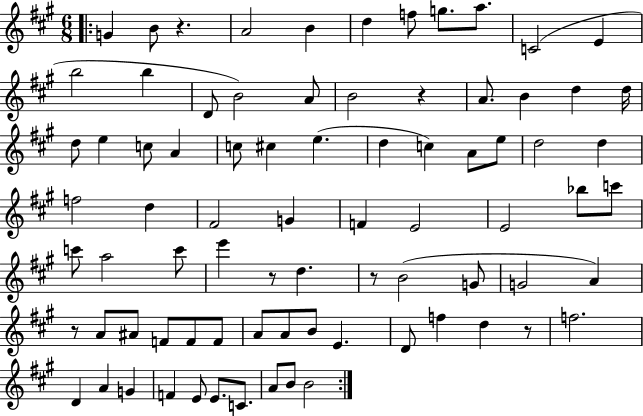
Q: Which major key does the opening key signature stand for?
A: A major